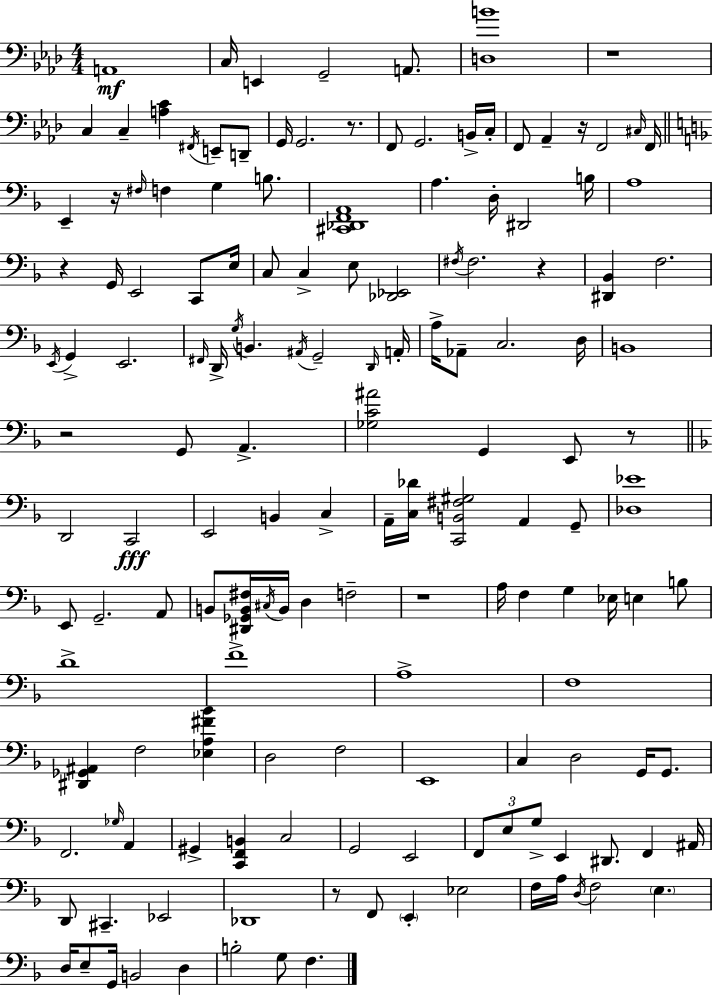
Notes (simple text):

A2/w C3/s E2/q G2/h A2/e. [D3,B4]/w R/w C3/q C3/q [A3,C4]/q {F#2/s} E2/e D2/e G2/s G2/h. R/e. F2/e G2/h. B2/s C3/s F2/e Ab2/q R/s F2/h {C#3/s} F2/s E2/q R/s {F#3/s} F3/q G3/q B3/e. [C#2,Db2,F2,A2]/w A3/q. D3/s D#2/h B3/s A3/w R/q G2/s E2/h C2/e E3/s C3/e C3/q E3/e [Db2,Eb2]/h {F#3/s} F#3/h. R/q [D#2,Bb2]/q F3/h. {E2/s} G2/q E2/h. {F#2/s} D2/s {G3/s} B2/q. {A#2/s} G2/h {D2/s} A2/s A3/s Ab2/e C3/h. D3/s B2/w R/h G2/e A2/q. [Gb3,C4,A#4]/h G2/q E2/e R/e D2/h C2/h E2/h B2/q C3/q A2/s [C3,Db4]/s [C2,B2,F#3,G#3]/h A2/q G2/e [Db3,Eb4]/w E2/e G2/h. A2/e B2/e [D#2,Gb2,B2,F#3]/s {C#3/s} B2/s D3/q F3/h R/w A3/s F3/q G3/q Eb3/s E3/q B3/e D4/w F4/w A3/w F3/w [D#2,Gb2,A#2]/q F3/h [Eb3,A3,F#4,Bb4]/q D3/h F3/h E2/w C3/q D3/h G2/s G2/e. F2/h. {Gb3/s} A2/q G#2/q [C2,F2,B2]/q C3/h G2/h E2/h 3(F2/e E3/e G3/e) E2/q D#2/e. F2/q A#2/s D2/e C#2/q. Eb2/h Db2/w R/e F2/e E2/q Eb3/h F3/s A3/s {D3/s} F3/h E3/q. D3/s E3/e G2/s B2/h D3/q B3/h G3/e F3/q.